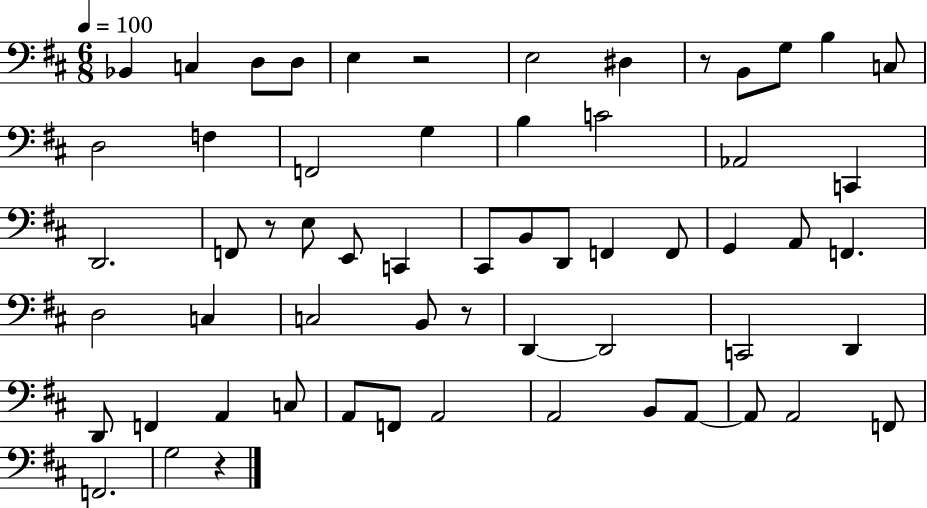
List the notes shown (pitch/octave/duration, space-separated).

Bb2/q C3/q D3/e D3/e E3/q R/h E3/h D#3/q R/e B2/e G3/e B3/q C3/e D3/h F3/q F2/h G3/q B3/q C4/h Ab2/h C2/q D2/h. F2/e R/e E3/e E2/e C2/q C#2/e B2/e D2/e F2/q F2/e G2/q A2/e F2/q. D3/h C3/q C3/h B2/e R/e D2/q D2/h C2/h D2/q D2/e F2/q A2/q C3/e A2/e F2/e A2/h A2/h B2/e A2/e A2/e A2/h F2/e F2/h. G3/h R/q